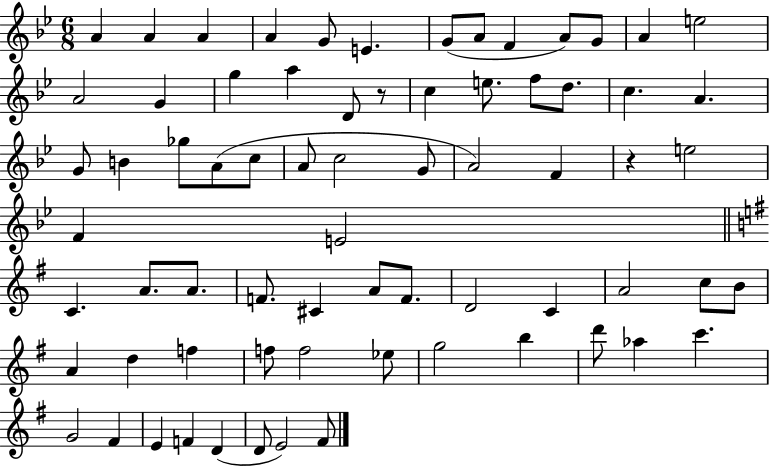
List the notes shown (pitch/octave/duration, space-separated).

A4/q A4/q A4/q A4/q G4/e E4/q. G4/e A4/e F4/q A4/e G4/e A4/q E5/h A4/h G4/q G5/q A5/q D4/e R/e C5/q E5/e. F5/e D5/e. C5/q. A4/q. G4/e B4/q Gb5/e A4/e C5/e A4/e C5/h G4/e A4/h F4/q R/q E5/h F4/q E4/h C4/q. A4/e. A4/e. F4/e. C#4/q A4/e F4/e. D4/h C4/q A4/h C5/e B4/e A4/q D5/q F5/q F5/e F5/h Eb5/e G5/h B5/q D6/e Ab5/q C6/q. G4/h F#4/q E4/q F4/q D4/q D4/e E4/h F#4/e